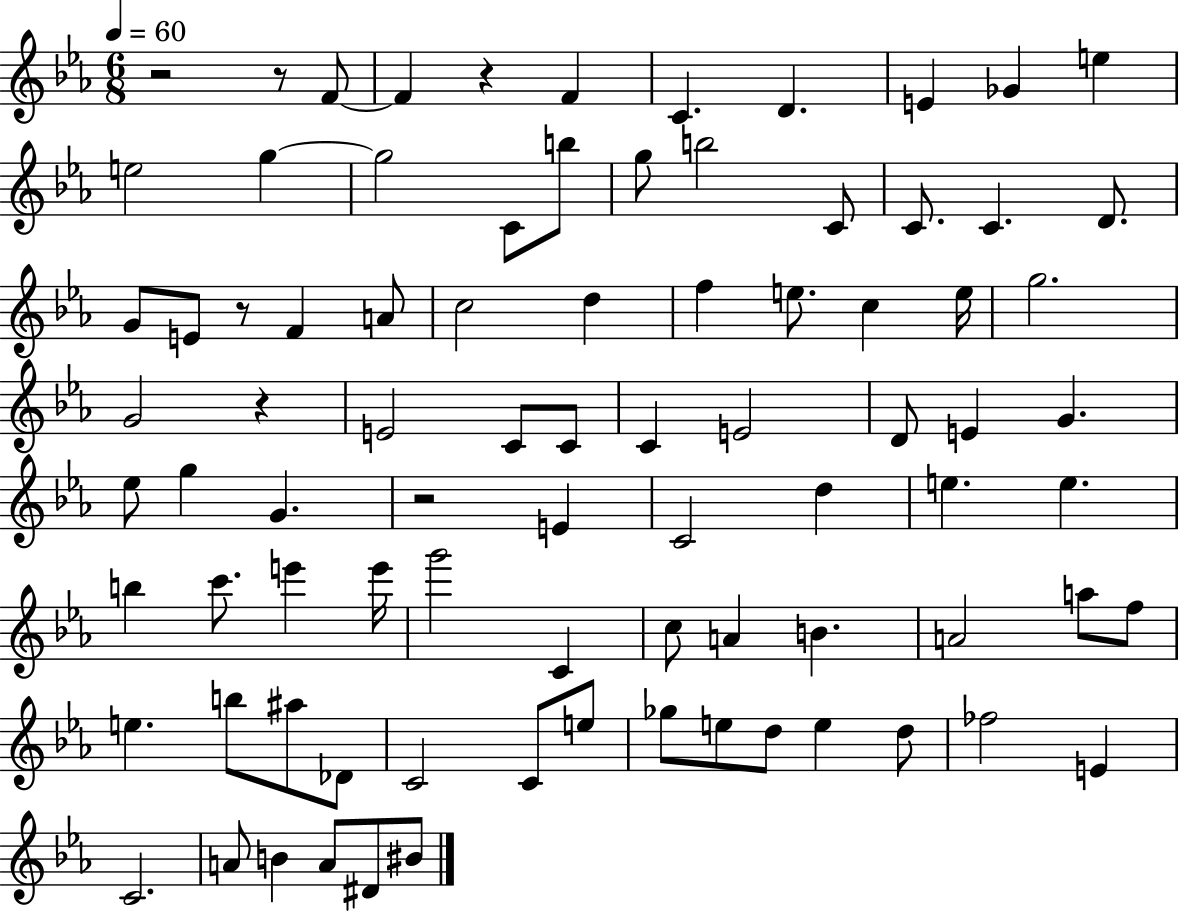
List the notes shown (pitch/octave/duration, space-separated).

R/h R/e F4/e F4/q R/q F4/q C4/q. D4/q. E4/q Gb4/q E5/q E5/h G5/q G5/h C4/e B5/e G5/e B5/h C4/e C4/e. C4/q. D4/e. G4/e E4/e R/e F4/q A4/e C5/h D5/q F5/q E5/e. C5/q E5/s G5/h. G4/h R/q E4/h C4/e C4/e C4/q E4/h D4/e E4/q G4/q. Eb5/e G5/q G4/q. R/h E4/q C4/h D5/q E5/q. E5/q. B5/q C6/e. E6/q E6/s G6/h C4/q C5/e A4/q B4/q. A4/h A5/e F5/e E5/q. B5/e A#5/e Db4/e C4/h C4/e E5/e Gb5/e E5/e D5/e E5/q D5/e Fb5/h E4/q C4/h. A4/e B4/q A4/e D#4/e B#4/e